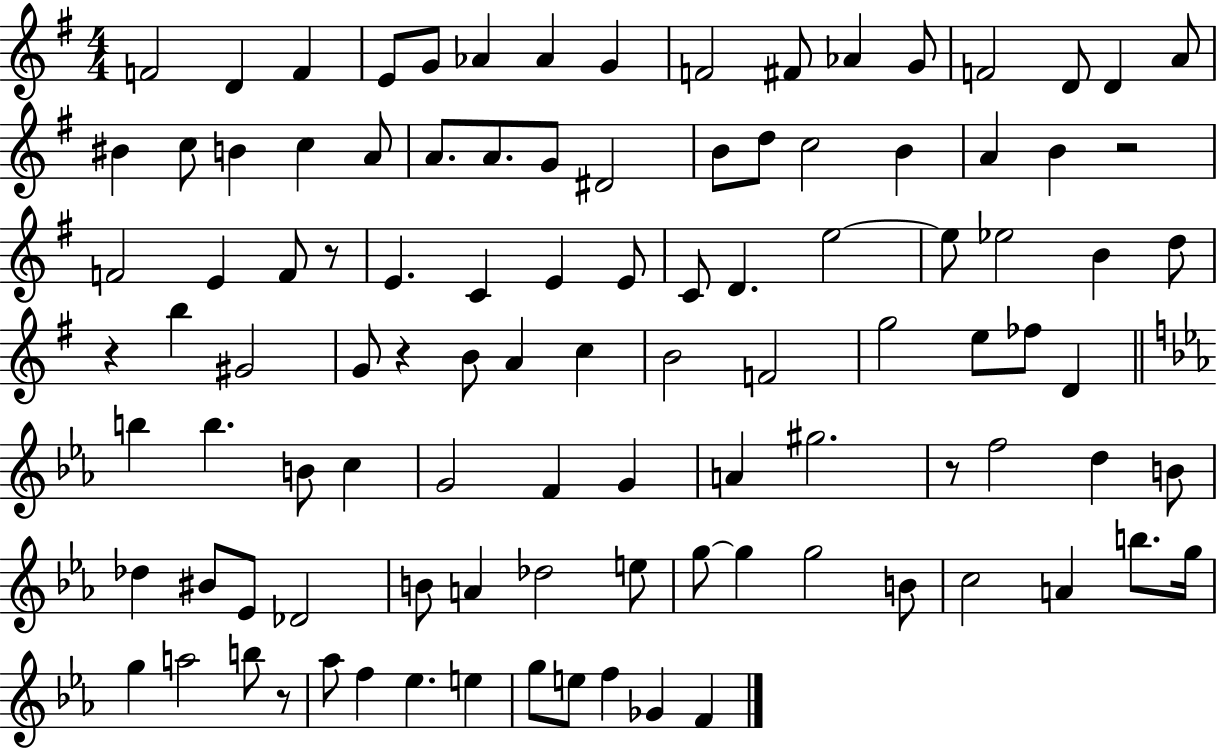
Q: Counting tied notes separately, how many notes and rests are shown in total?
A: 103